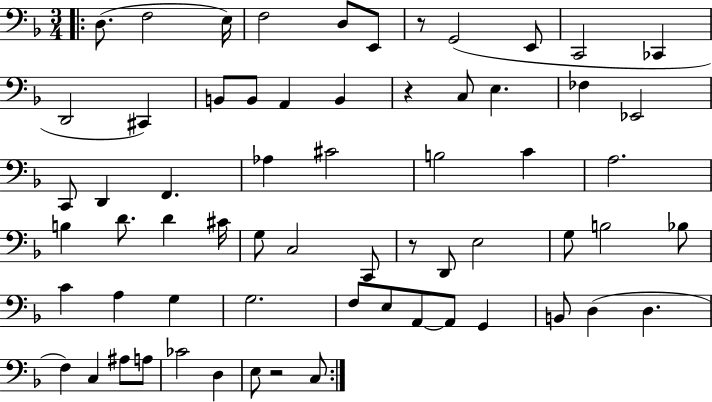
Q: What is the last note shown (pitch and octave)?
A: C3